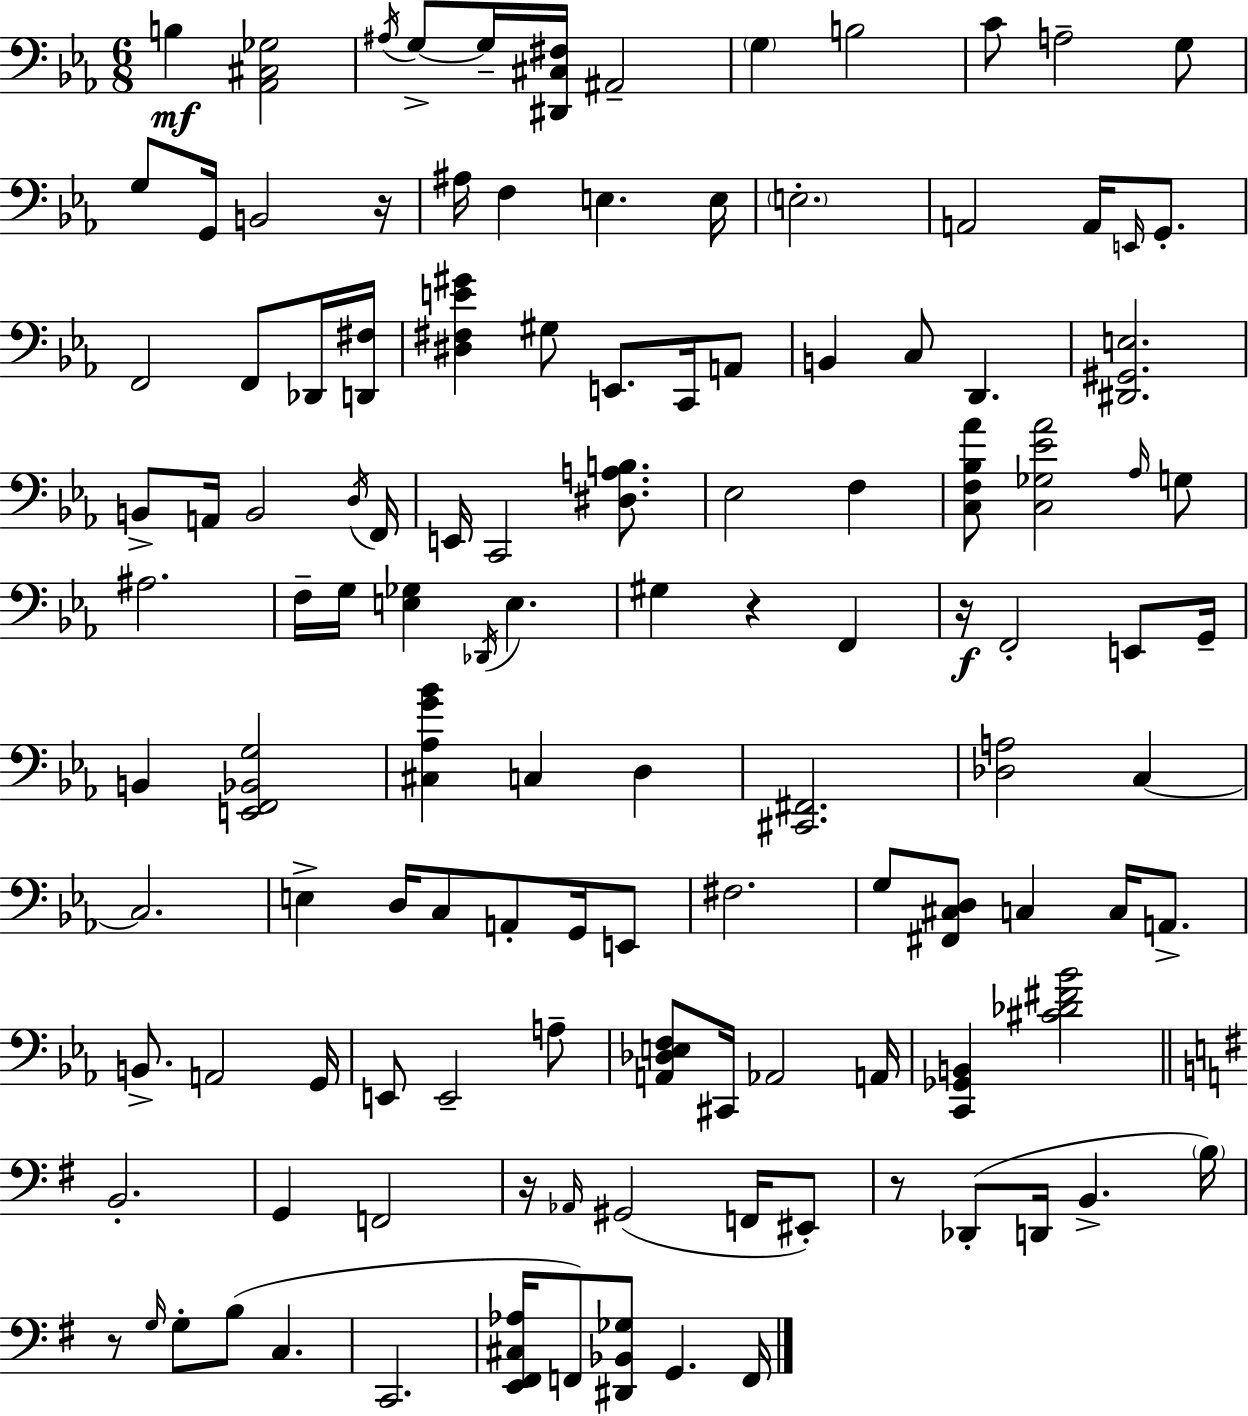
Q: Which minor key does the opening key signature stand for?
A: C minor